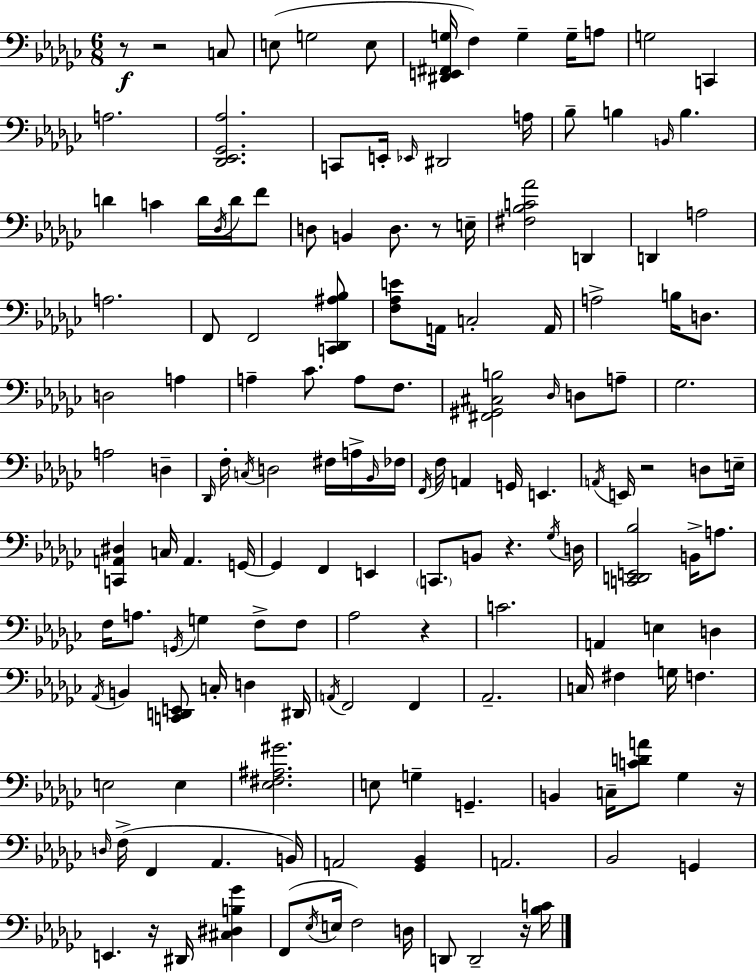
R/e R/h C3/e E3/e G3/h E3/e [D#2,E2,F#2,G3]/s F3/q G3/q G3/s A3/e G3/h C2/q A3/h. [Db2,Eb2,Gb2,Ab3]/h. C2/e E2/s {Eb2/s} D#2/h A3/s Bb3/e B3/q {B2/s} B3/q. D4/q C4/q D4/s {Db3/s} D4/s F4/e D3/e B2/q D3/e. R/e E3/s [F#3,Bb3,C4,Ab4]/h D2/q D2/q A3/h A3/h. F2/e F2/h [C2,Db2,A#3,Bb3]/e [F3,Ab3,E4]/e A2/s C3/h A2/s A3/h B3/s D3/e. D3/h A3/q A3/q Cb4/e. A3/e F3/e. [F#2,G#2,C#3,B3]/h {Db3/s} D3/e A3/e Gb3/h. A3/h D3/q {Db2/s} F3/s {C3/s} D3/h F#3/s A3/s {Bb2/s} Fb3/s {F2/s} F3/s A2/q G2/s E2/q. {A2/s} E2/s R/h D3/e E3/s [C2,A2,D#3]/q C3/s A2/q. G2/s G2/q F2/q E2/q C2/e. B2/e R/q. {Gb3/s} D3/s [C2,D2,E2,Bb3]/h B2/s A3/e. F3/s A3/e. {G2/s} G3/q F3/e F3/e Ab3/h R/q C4/h. A2/q E3/q D3/q {Ab2/s} B2/q [C2,D2,E2]/e C3/s D3/q D#2/s {A2/s} F2/h F2/q Ab2/h. C3/s F#3/q G3/s F3/q. E3/h E3/q [Eb3,F#3,A#3,G#4]/h. E3/e G3/q G2/q. B2/q C3/s [C4,D4,A4]/e Gb3/q R/s {D3/s} F3/s F2/q Ab2/q. B2/s A2/h [Gb2,Bb2]/q A2/h. Bb2/h G2/q E2/q. R/s D#2/s [C#3,D#3,B3,Gb4]/q F2/e {Eb3/s} E3/s F3/h D3/s D2/e D2/h R/s [Bb3,C4]/s